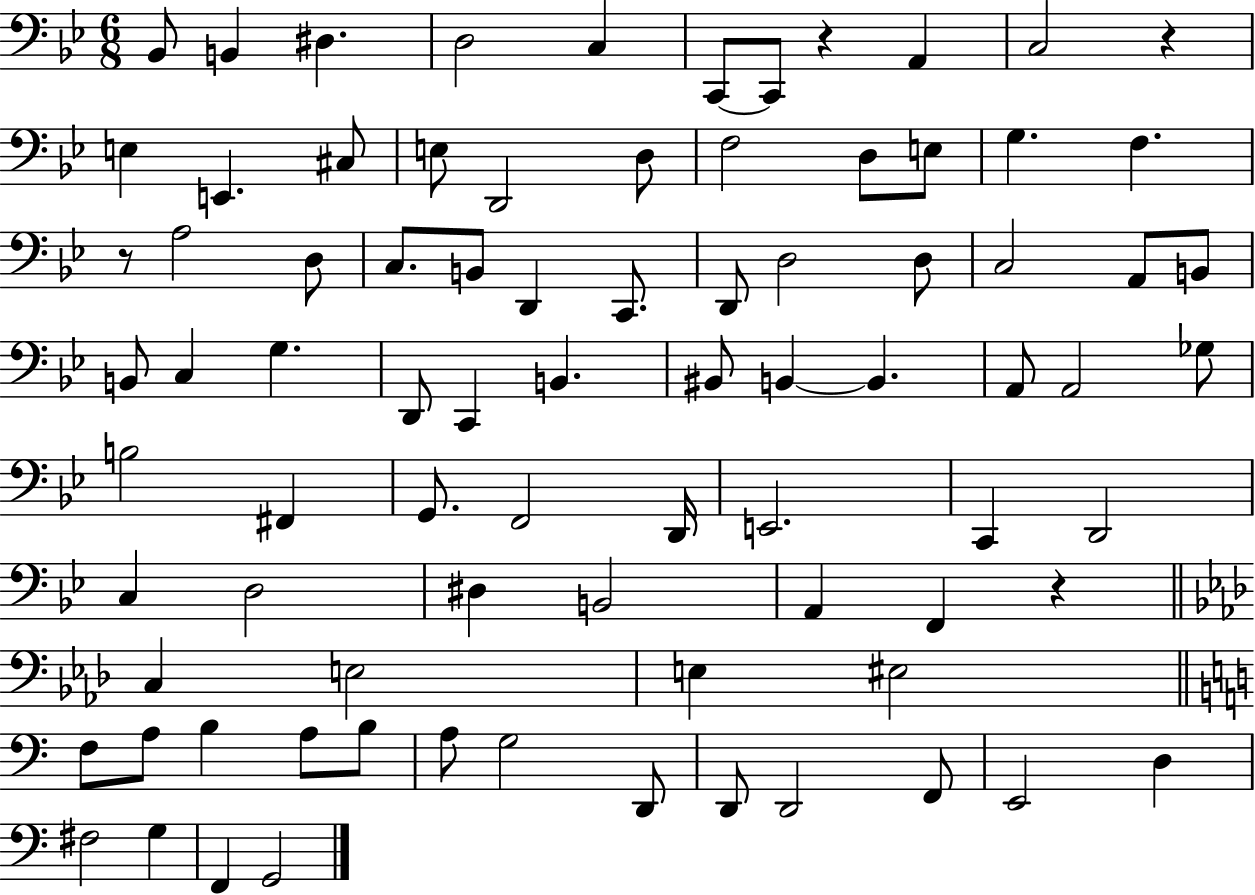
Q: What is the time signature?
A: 6/8